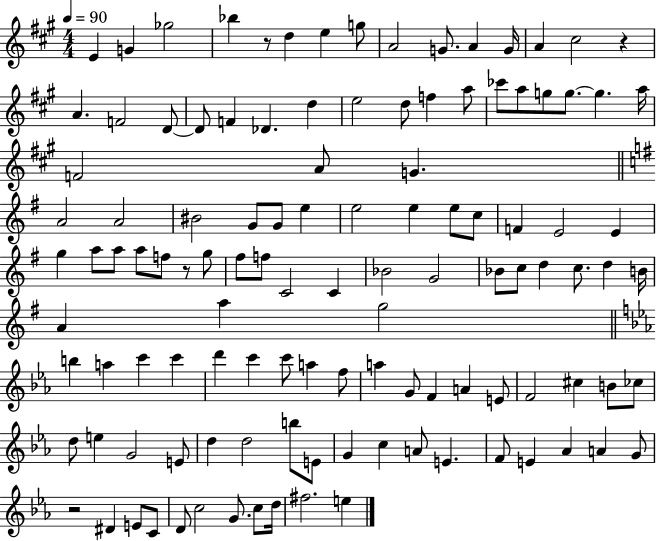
{
  \clef treble
  \numericTimeSignature
  \time 4/4
  \key a \major
  \tempo 4 = 90
  e'4 g'4 ges''2 | bes''4 r8 d''4 e''4 g''8 | a'2 g'8. a'4 g'16 | a'4 cis''2 r4 | \break a'4. f'2 d'8~ | d'8 f'4 des'4. d''4 | e''2 d''8 f''4 a''8 | ces'''8 a''8 g''8 g''8.~ g''4. a''16 | \break f'2 a'8 g'4. | \bar "||" \break \key g \major a'2 a'2 | bis'2 g'8 g'8 e''4 | e''2 e''4 e''8 c''8 | f'4 e'2 e'4 | \break g''4 a''8 a''8 a''8 f''8 r8 g''8 | fis''8 f''8 c'2 c'4 | bes'2 g'2 | bes'8 c''8 d''4 c''8. d''4 b'16 | \break a'4 a''4 g''2 | \bar "||" \break \key ees \major b''4 a''4 c'''4 c'''4 | d'''4 c'''4 c'''8 a''4 f''8 | a''4 g'8 f'4 a'4 e'8 | f'2 cis''4 b'8 ces''8 | \break d''8 e''4 g'2 e'8 | d''4 d''2 b''8 e'8 | g'4 c''4 a'8 e'4. | f'8 e'4 aes'4 a'4 g'8 | \break r2 dis'4 e'8 c'8 | d'8 c''2 g'8. c''8 d''16 | fis''2. e''4 | \bar "|."
}